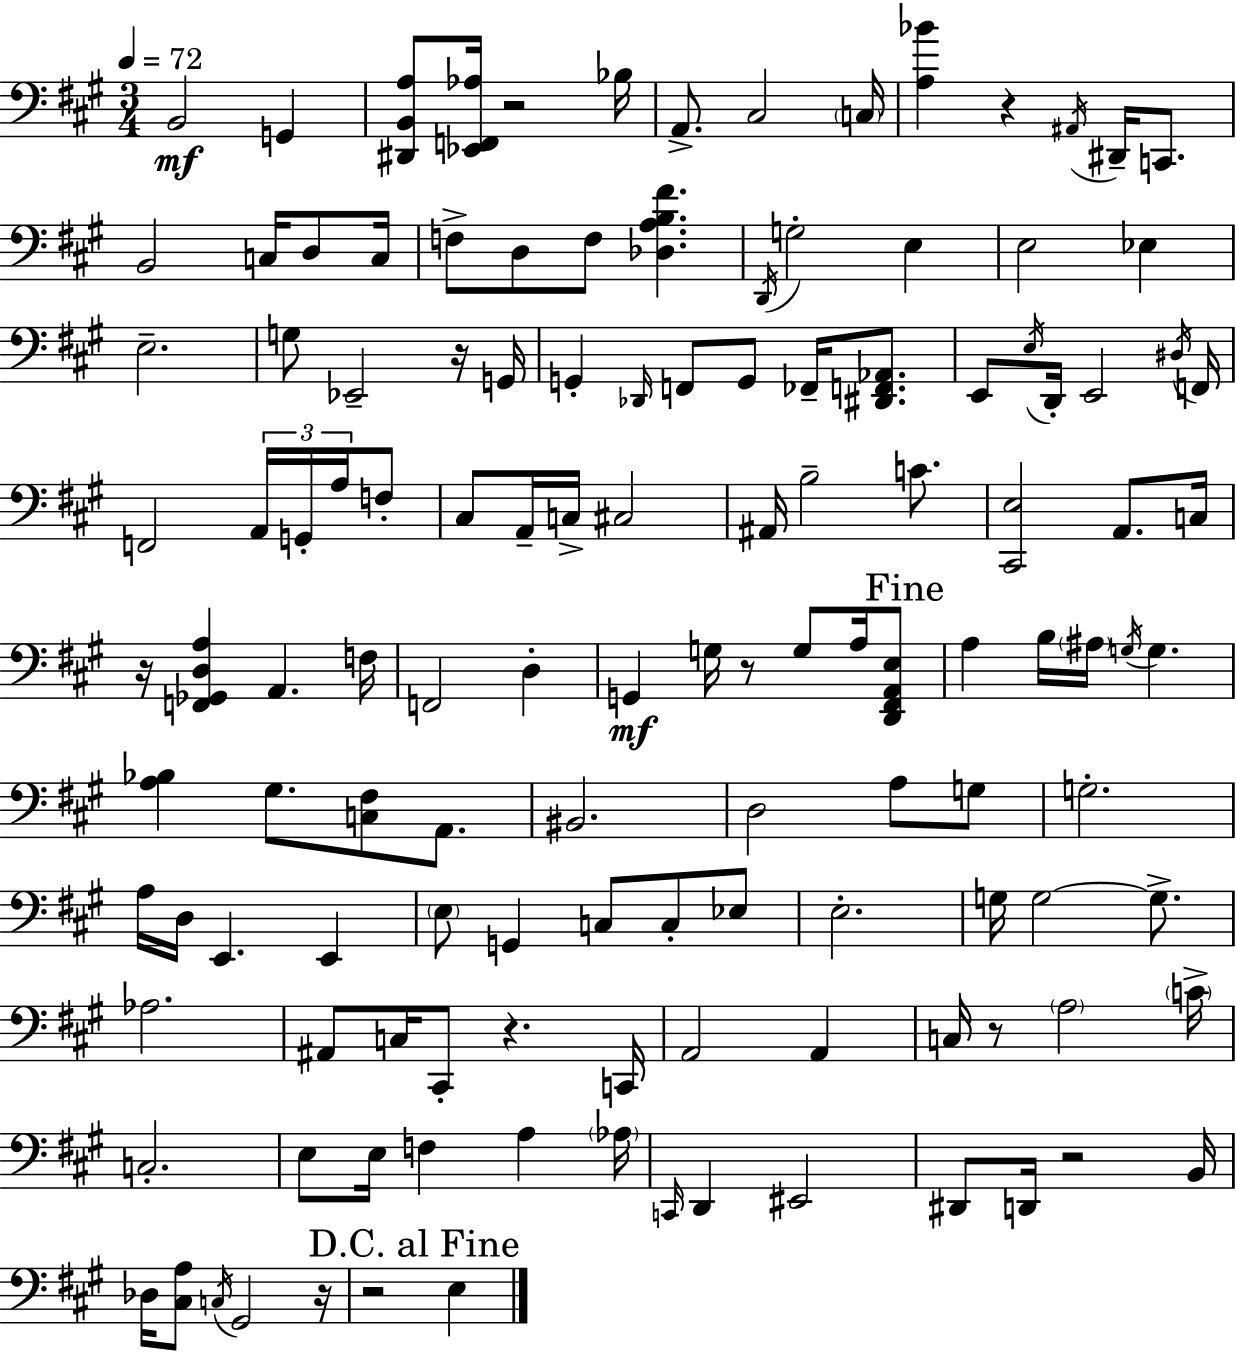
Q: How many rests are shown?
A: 10